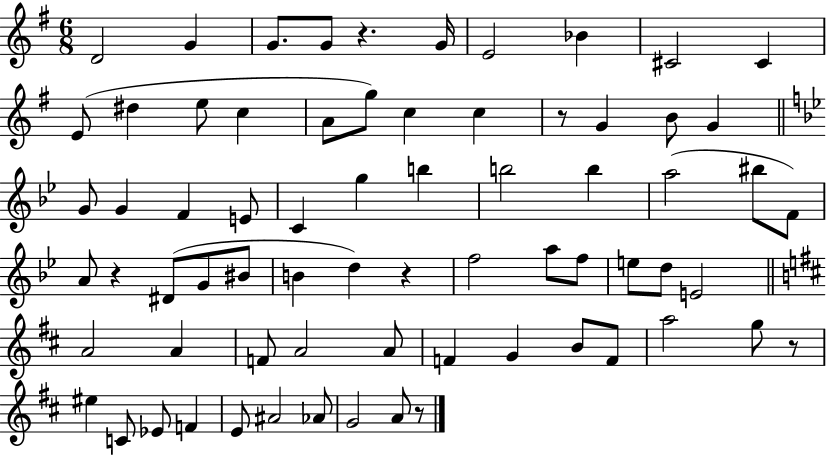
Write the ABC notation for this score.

X:1
T:
M:6/8
L:1/8
K:G
D4 G2 | G3/2 G z3 G/2 | E4 _B2 | ^C4 ^C2 |
(E ^d2 e c2 | A g) c2 c2 | z G2 B G2 ||
K:Gm
G G2 F2 =E | C2 g2 =b2 | =b4 =b2 | (a4 ^b F) |
A z2 (^D G ^B | =B2 d2) z2 | f4 a f | =e d =E4 ||
K:Bm
A4 A2 | =F A4 A | =F2 G2 B =F | a4 g z |
^e2 =C _E =F2 | E ^A4 _A | G4 A z |]